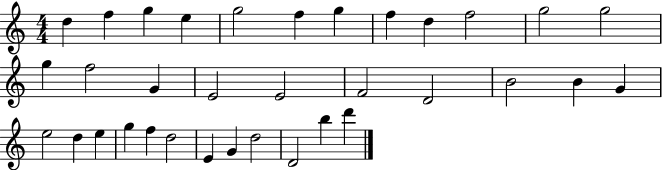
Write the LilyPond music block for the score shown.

{
  \clef treble
  \numericTimeSignature
  \time 4/4
  \key c \major
  d''4 f''4 g''4 e''4 | g''2 f''4 g''4 | f''4 d''4 f''2 | g''2 g''2 | \break g''4 f''2 g'4 | e'2 e'2 | f'2 d'2 | b'2 b'4 g'4 | \break e''2 d''4 e''4 | g''4 f''4 d''2 | e'4 g'4 d''2 | d'2 b''4 d'''4 | \break \bar "|."
}